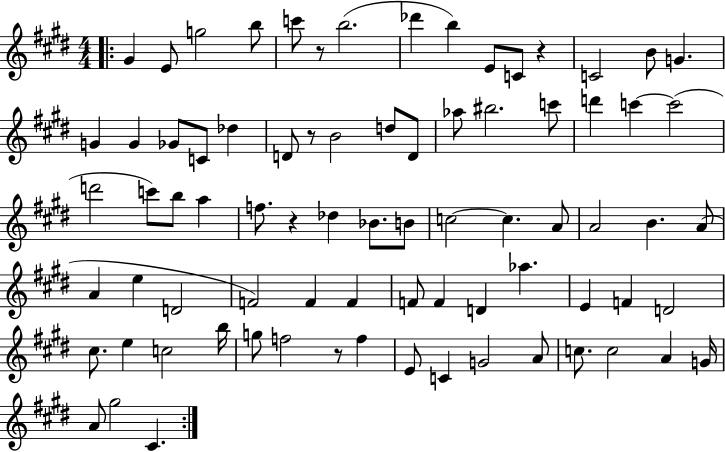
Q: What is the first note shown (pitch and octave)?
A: G#4